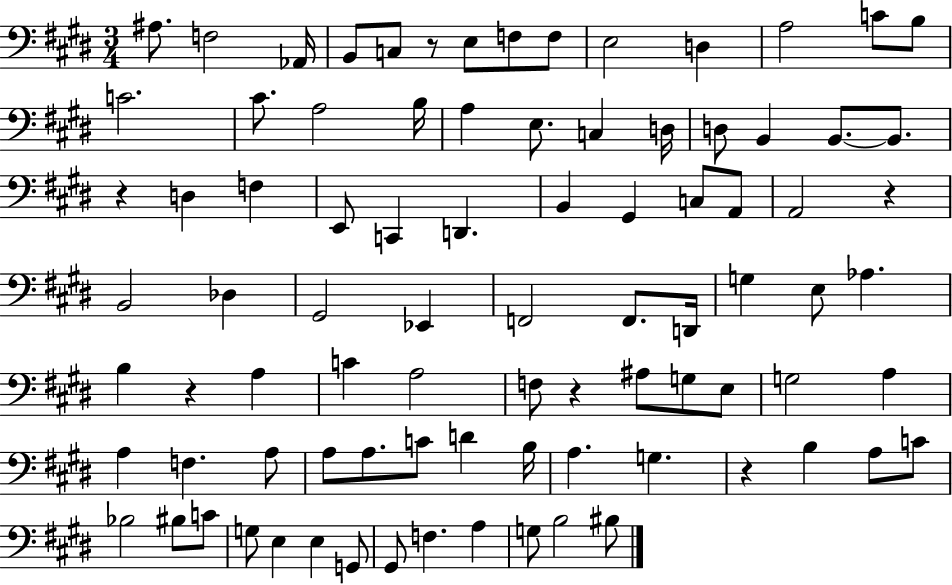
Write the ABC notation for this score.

X:1
T:
M:3/4
L:1/8
K:E clef=bass
^A,3/2 =F,4 _A,,/2 | B,, =C, z E, =F, =F, | E,4 =D,2 | A,4 =C B, |
=C6 | C3/2 A,4 B,/2 | A,2 E,3/2 =C,2 =D,/2 | =D, B,,2 B,,3/2- B,,3/2 |
z2 =D,2 =F,2 | E,, =C,,2 =D,,3 | B,,2 G,,2 =C, A,, | A,,4 z2 |
B,,4 _D,2 | G,,4 _E,,2 | =F,,4 =F,,3/2 =D,,/2 | =G,2 E, _A,3 |
B,2 z2 A,2 | =C2 A,4 | =F, z2 ^A, =G, E, | =G,4 A,2 |
A,2 =F,3 A, | A, A,3/2 =C =D2 B,/2 | A,3 =G,3 | z2 B,2 A, =C |
_B,4 ^B, =C | =G, E,2 E,2 =G,, | G,, =F,3 A,2 | =G, B,4 ^B, |]